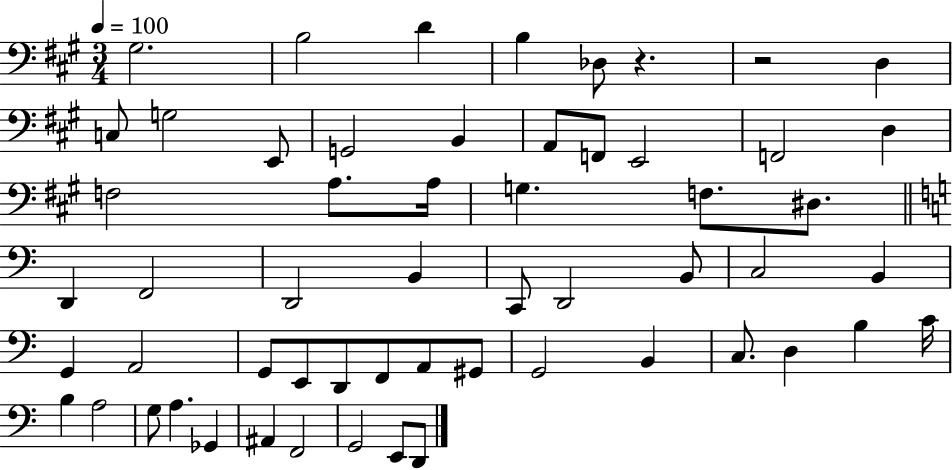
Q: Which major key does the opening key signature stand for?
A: A major